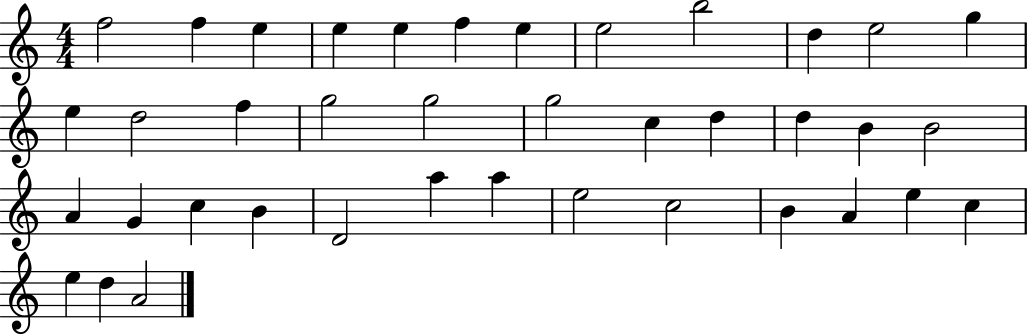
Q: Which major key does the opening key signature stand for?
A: C major